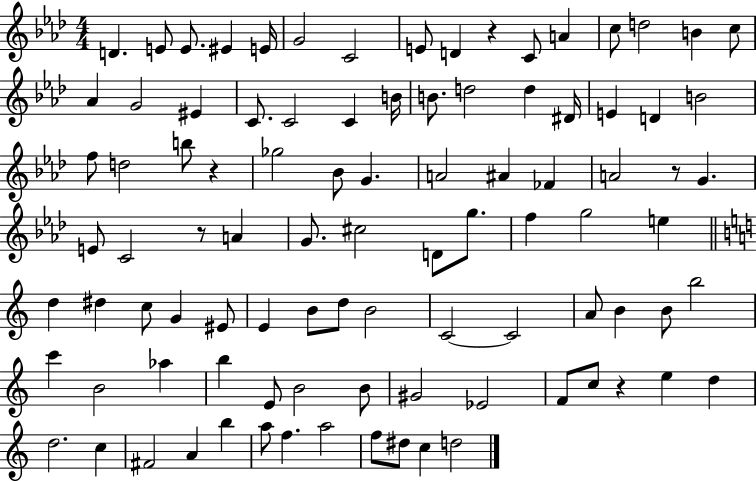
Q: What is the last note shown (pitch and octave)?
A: D5